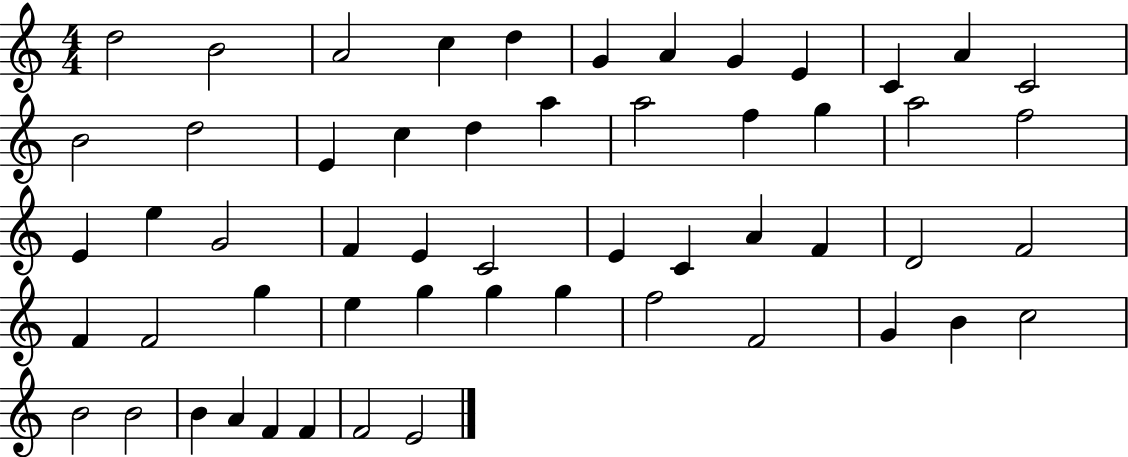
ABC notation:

X:1
T:
M:4/4
L:1/8
K:C
d4 B4 | A4 c2 d2 | G2 A2 G2 E2 | C2 A2 C4 |
B4 d4 | E2 c2 d2 a2 | a4 f2 g2 | a4 f4 |
E2 e2 G4 | F2 E2 C4 | E2 C2 A2 F2 | D4 F4 |
F2 F4 g2 | e2 g2 g2 g2 | f4 F4 | G2 B2 c4 |
B4 B4 | B2 A2 F2 F2 | F4 E4 |]